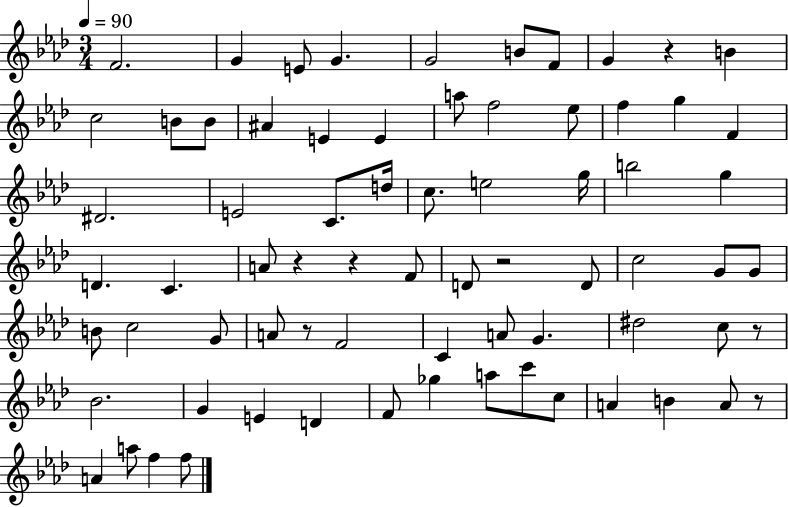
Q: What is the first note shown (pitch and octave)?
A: F4